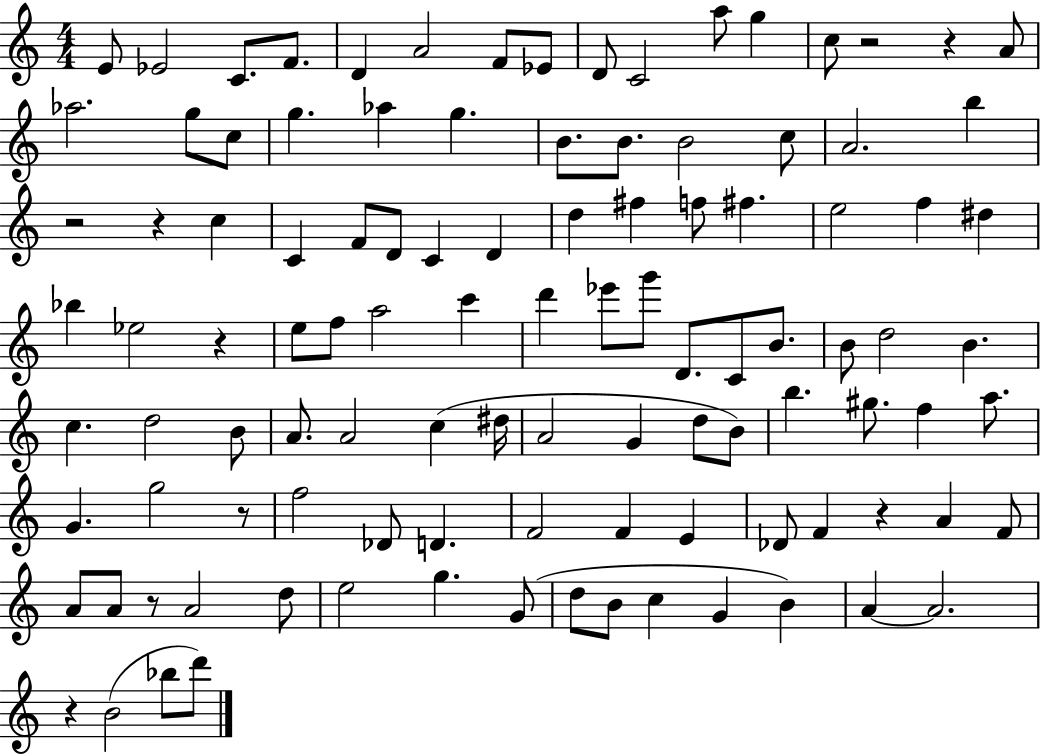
E4/e Eb4/h C4/e. F4/e. D4/q A4/h F4/e Eb4/e D4/e C4/h A5/e G5/q C5/e R/h R/q A4/e Ab5/h. G5/e C5/e G5/q. Ab5/q G5/q. B4/e. B4/e. B4/h C5/e A4/h. B5/q R/h R/q C5/q C4/q F4/e D4/e C4/q D4/q D5/q F#5/q F5/e F#5/q. E5/h F5/q D#5/q Bb5/q Eb5/h R/q E5/e F5/e A5/h C6/q D6/q Eb6/e G6/e D4/e. C4/e B4/e. B4/e D5/h B4/q. C5/q. D5/h B4/e A4/e. A4/h C5/q D#5/s A4/h G4/q D5/e B4/e B5/q. G#5/e. F5/q A5/e. G4/q. G5/h R/e F5/h Db4/e D4/q. F4/h F4/q E4/q Db4/e F4/q R/q A4/q F4/e A4/e A4/e R/e A4/h D5/e E5/h G5/q. G4/e D5/e B4/e C5/q G4/q B4/q A4/q A4/h. R/q B4/h Bb5/e D6/e